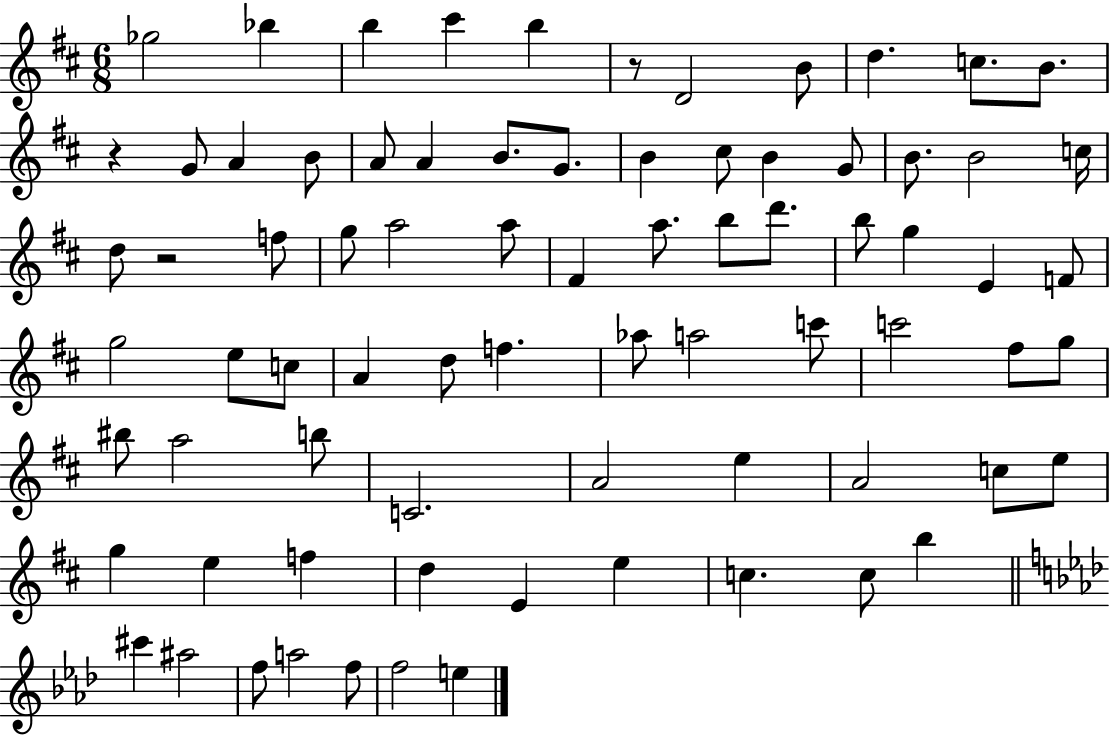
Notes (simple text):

Gb5/h Bb5/q B5/q C#6/q B5/q R/e D4/h B4/e D5/q. C5/e. B4/e. R/q G4/e A4/q B4/e A4/e A4/q B4/e. G4/e. B4/q C#5/e B4/q G4/e B4/e. B4/h C5/s D5/e R/h F5/e G5/e A5/h A5/e F#4/q A5/e. B5/e D6/e. B5/e G5/q E4/q F4/e G5/h E5/e C5/e A4/q D5/e F5/q. Ab5/e A5/h C6/e C6/h F#5/e G5/e B#5/e A5/h B5/e C4/h. A4/h E5/q A4/h C5/e E5/e G5/q E5/q F5/q D5/q E4/q E5/q C5/q. C5/e B5/q C#6/q A#5/h F5/e A5/h F5/e F5/h E5/q